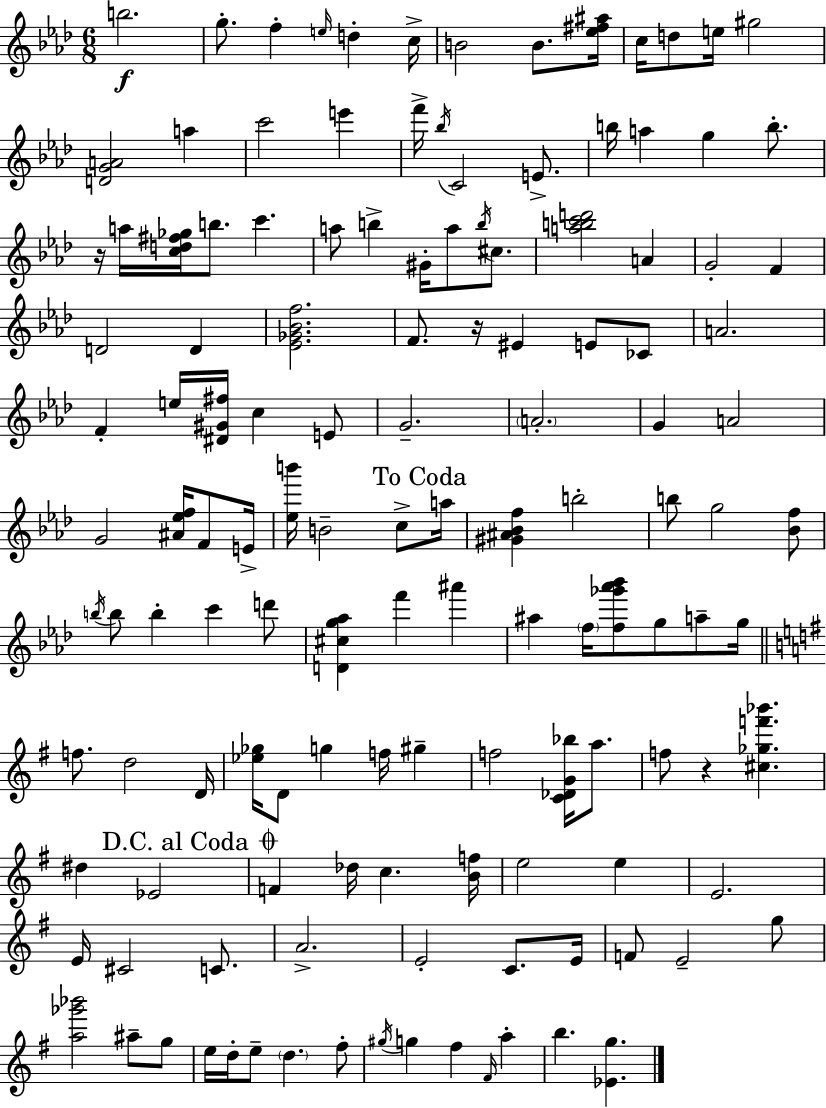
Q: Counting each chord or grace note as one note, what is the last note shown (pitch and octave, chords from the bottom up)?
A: [Eb4,G5]